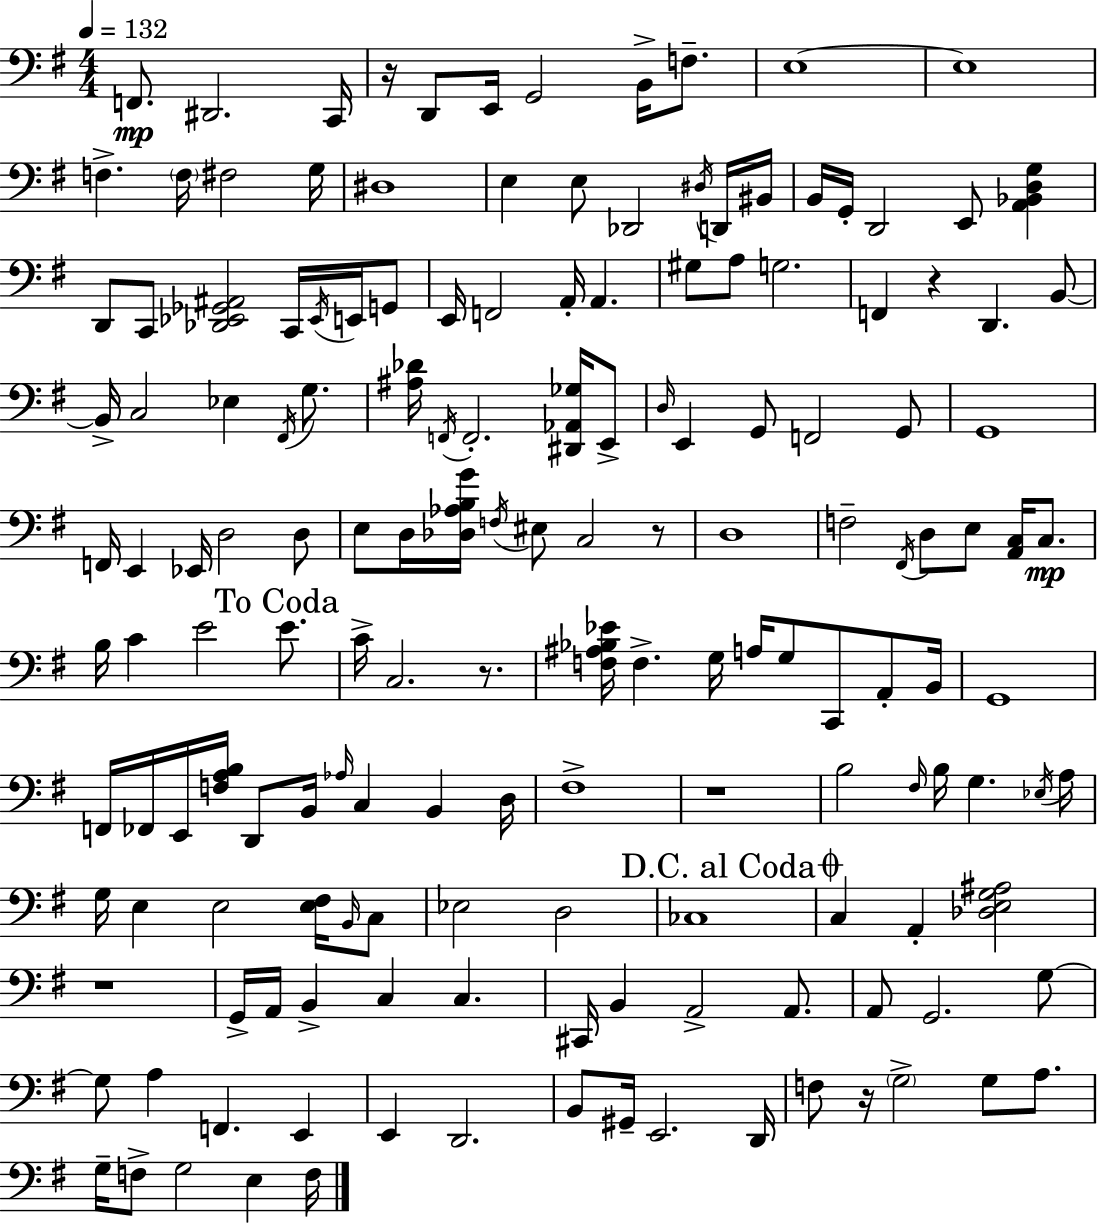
F2/e. D#2/h. C2/s R/s D2/e E2/s G2/h B2/s F3/e. E3/w E3/w F3/q. F3/s F#3/h G3/s D#3/w E3/q E3/e Db2/h {D#3/s} D2/s B#2/s B2/s G2/s D2/h E2/e [A2,Bb2,D3,G3]/q D2/e C2/e [Db2,Eb2,Gb2,A#2]/h C2/s {Eb2/s} E2/s G2/e E2/s F2/h A2/s A2/q. G#3/e A3/e G3/h. F2/q R/q D2/q. B2/e B2/s C3/h Eb3/q {F#2/s} G3/e. [A#3,Db4]/s {F2/s} F2/h. [D#2,Ab2,Gb3]/s E2/e {D3/s} E2/q G2/e F2/h G2/e G2/w F2/s E2/q Eb2/s D3/h D3/e E3/e D3/s [Db3,Ab3,B3,G4]/s {F3/s} E#3/e C3/h R/e D3/w F3/h {F#2/s} D3/e E3/e [A2,C3]/s C3/e. B3/s C4/q E4/h E4/e. C4/s C3/h. R/e. [F3,A#3,Bb3,Eb4]/s F3/q. G3/s A3/s G3/e C2/e A2/e B2/s G2/w F2/s Fb2/s E2/s [F3,A3,B3]/s D2/e B2/s {Ab3/s} C3/q B2/q D3/s F#3/w R/w B3/h {F#3/s} B3/s G3/q. {Eb3/s} A3/s G3/s E3/q E3/h [E3,F#3]/s {B2/s} C3/e Eb3/h D3/h Cb3/w C3/q A2/q [Db3,E3,G3,A#3]/h R/w G2/s A2/s B2/q C3/q C3/q. C#2/s B2/q A2/h A2/e. A2/e G2/h. G3/e G3/e A3/q F2/q. E2/q E2/q D2/h. B2/e G#2/s E2/h. D2/s F3/e R/s G3/h G3/e A3/e. G3/s F3/e G3/h E3/q F3/s